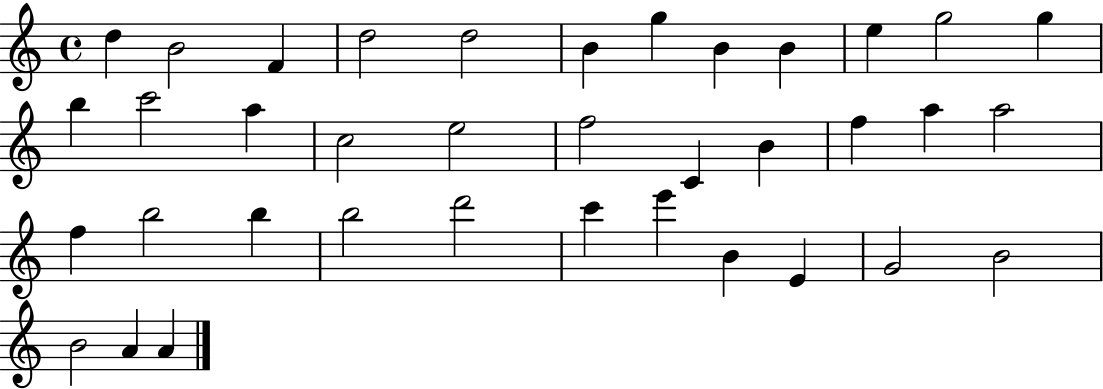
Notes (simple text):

D5/q B4/h F4/q D5/h D5/h B4/q G5/q B4/q B4/q E5/q G5/h G5/q B5/q C6/h A5/q C5/h E5/h F5/h C4/q B4/q F5/q A5/q A5/h F5/q B5/h B5/q B5/h D6/h C6/q E6/q B4/q E4/q G4/h B4/h B4/h A4/q A4/q